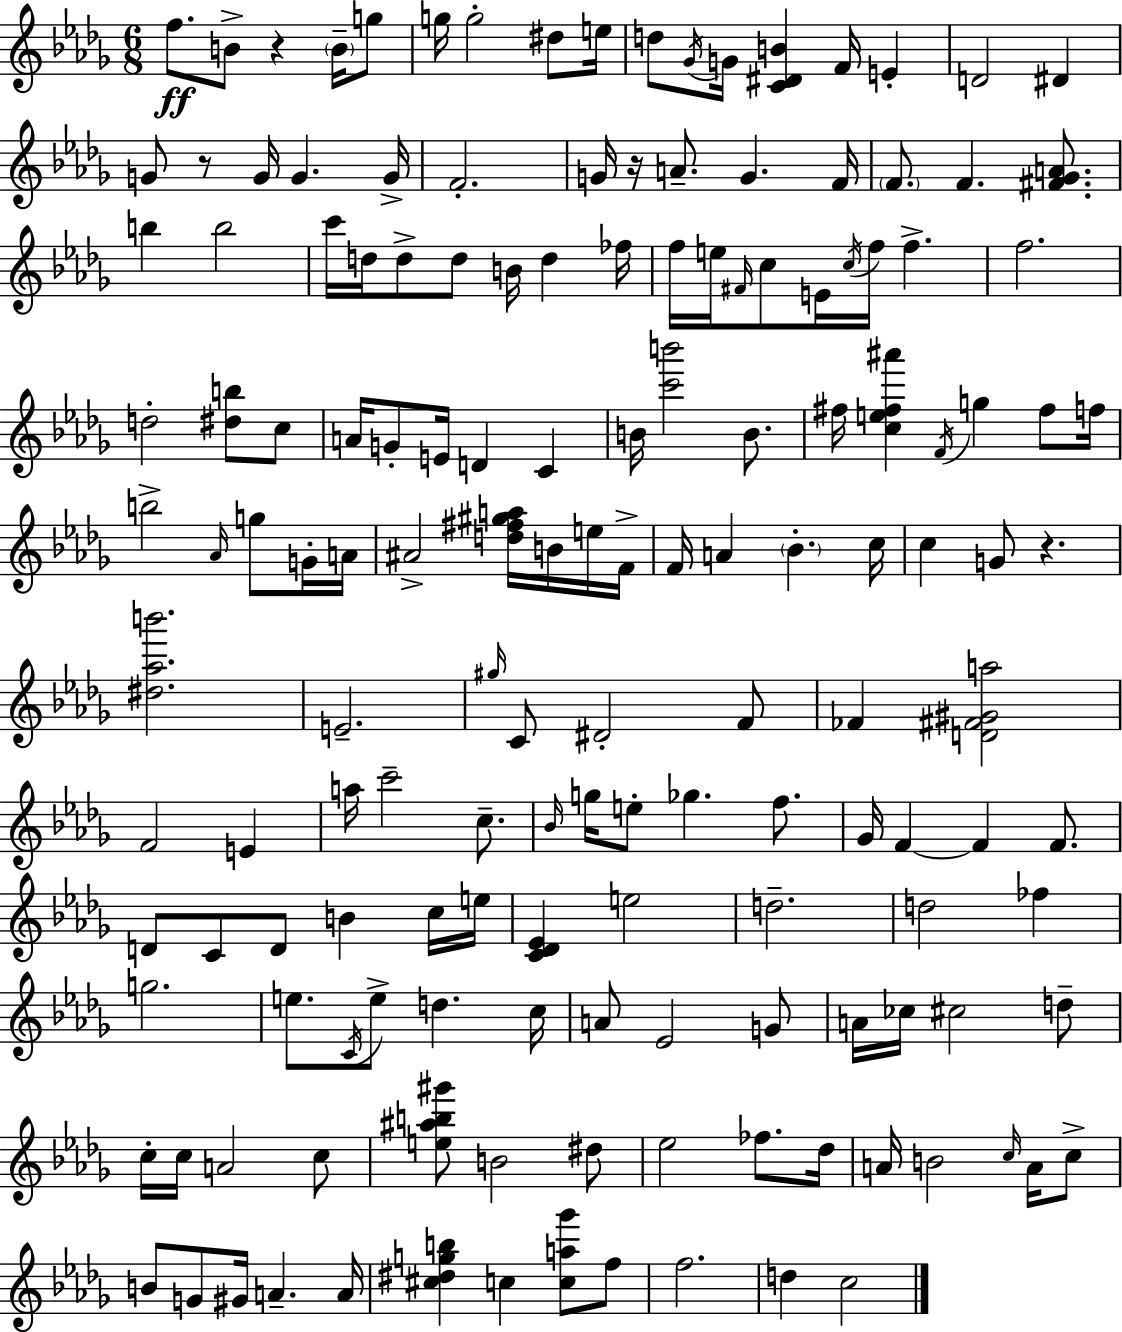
{
  \clef treble
  \numericTimeSignature
  \time 6/8
  \key bes \minor
  f''8.\ff b'8-> r4 \parenthesize b'16-- g''8 | g''16 g''2-. dis''8 e''16 | d''8 \acciaccatura { ges'16 } g'16 <c' dis' b'>4 f'16 e'4-. | d'2 dis'4 | \break g'8 r8 g'16 g'4. g'16-> | f'2.-. | g'16 r16 a'8.-- g'4. f'16 | \parenthesize f'8. f'4. <fis' ges' a'>8. | \break b''4 b''2 | c'''16 d''16 d''8-> d''8 b'16 d''4 fes''16 | f''16 e''16 \grace { fis'16 } c''8 e'16 \acciaccatura { c''16 } f''16 f''4.-> | f''2. | \break d''2-. <dis'' b''>8 c''8 | a'16 g'8-. e'16 d'4 c'4 | b'16 <c''' b'''>2 b'8. | fis''16 <c'' e'' fis'' ais'''>4 \acciaccatura { f'16 } g''4 fis''8 f''16 | \break b''2-> \grace { aes'16 } g''8 g'16-. a'16 | ais'2-> <d'' fis'' gis'' a''>16 b'16 e''16 f'16-> | f'16 a'4 \parenthesize bes'4.-. c''16 | c''4 g'8 r4. | \break <dis'' aes'' b'''>2. | e'2.-- | \grace { gis''16 } c'8 dis'2-. f'8 | fes'4 <d' fis' gis' a''>2 | \break f'2 e'4 | a''16 c'''2-- c''8.-- | \grace { bes'16 } g''16 e''8-. ges''4. f''8. | ges'16 f'4~ f'4 f'8. | \break d'8 c'8 d'8 b'4 c''16 e''16 | <c' des' ees'>4 e''2 | d''2.-- | d''2 fes''4 | \break g''2. | e''8. \acciaccatura { c'16 } e''8-> d''4. c''16 | a'8 ees'2 g'8 | a'16 ces''16 cis''2 d''8-- | \break c''16-. c''16 a'2 c''8 | <e'' ais'' b'' gis'''>8 b'2 dis''8 | ees''2 fes''8. des''16 | a'16 b'2 \grace { c''16 } a'16 c''8-> | \break b'8 g'8 gis'16 a'4.-- a'16 | <cis'' dis'' g'' b''>4 c''4 <c'' a'' ges'''>8 f''8 | f''2. | d''4 c''2 | \break \bar "|."
}